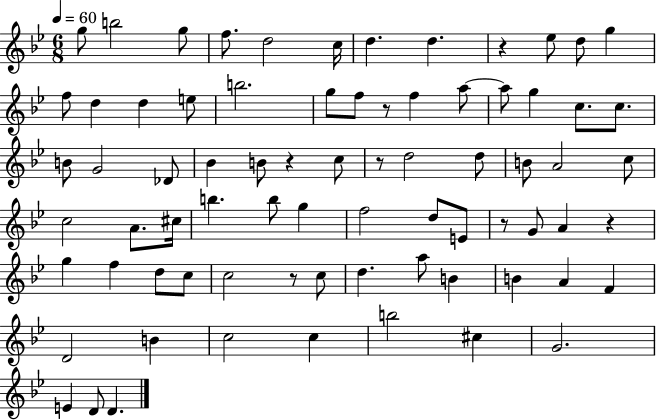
X:1
T:
M:6/8
L:1/8
Q:1/4=60
K:Bb
g =b4 g | f3/2 d4 c/2 | d3 d3 | z2 e d g2 |
f d2 d2 =e | =b6 | g f z f2 a- | a g2 c3/2 c3/2 |
=B G4 _D | B2 =B z2 c | z d4 d | =B A4 c |
c4 A3/2 ^c/2 | =b3 =b g2 | f4 d =E | z G A2 z2 |
g2 f2 d c | c4 z c | d3 a =B2 | =B2 A2 F2 |
D4 =B2 | c4 c2 | =b4 ^c2 | G6 |
=E2 D D3 |]